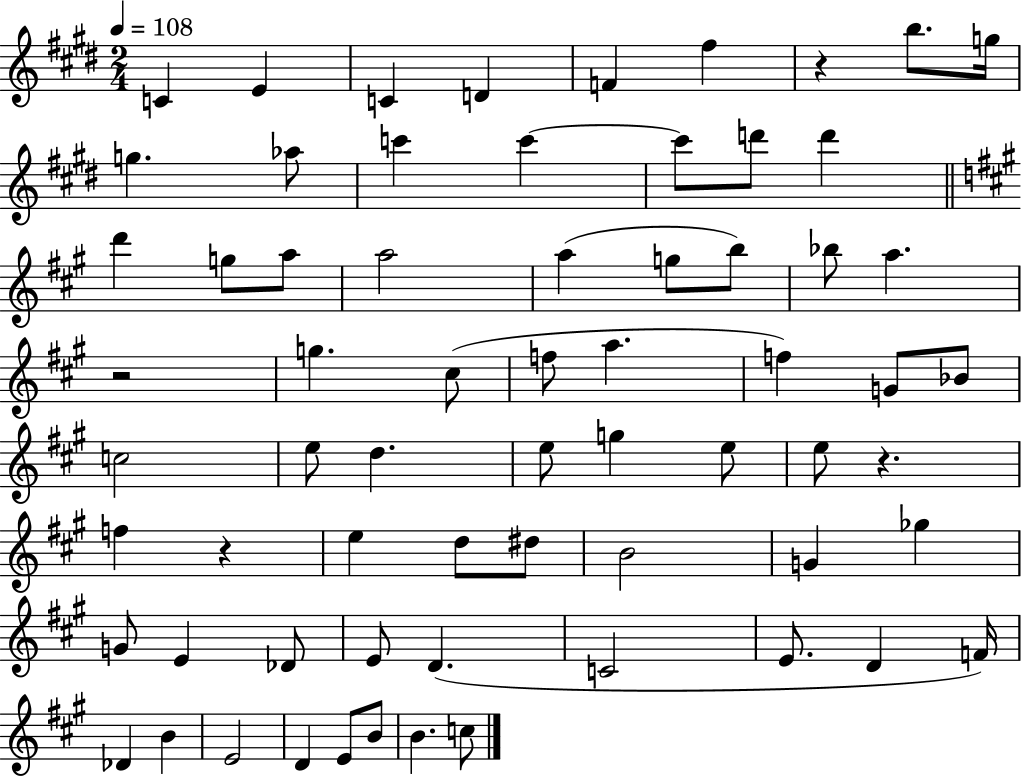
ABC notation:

X:1
T:
M:2/4
L:1/8
Q:1/4=108
K:E
=C2 E2 | =C2 =D2 | =F2 ^f2 | z2 b3/2 =g/2 |
=g3 _a | =c'2 =c'2- | =c' =d' =d'2 ||
K:A
d'2 =g a | a4 | (a2 =g b) | _b a3 |
z4 | =g3 (c | =f a3 | =f2) =G _B |
=c4 | e d3 | e =g2 e | e z3 |
=f2 z2 | e2 d ^d | B4 | =G2 _g2 |
=G E2 _D | E (D3 | =C4 | E3/2 D2 =F/2) |
_D2 B2 | E4 | D2 E B | B3 =c |]